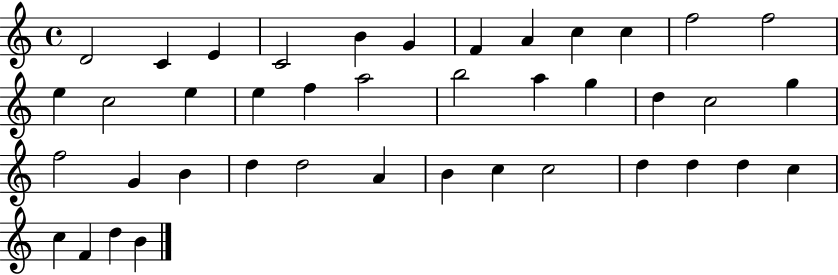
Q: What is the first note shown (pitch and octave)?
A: D4